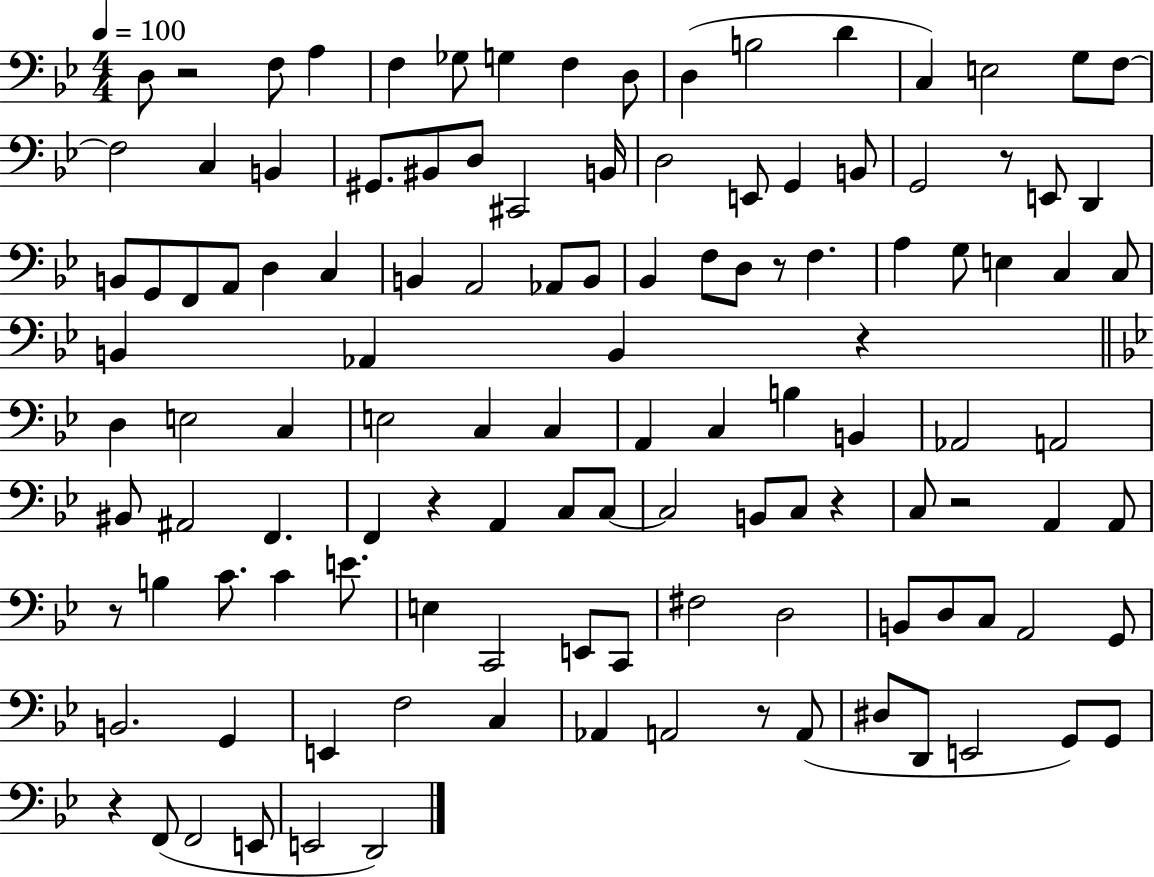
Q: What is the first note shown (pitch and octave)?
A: D3